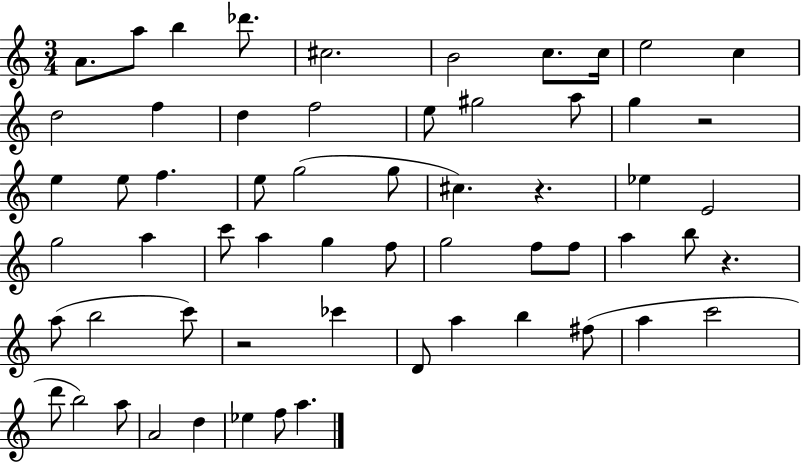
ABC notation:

X:1
T:
M:3/4
L:1/8
K:C
A3/2 a b2 _d'3/2 | ^c6 | B4 c3/2 c/2 | e4 c2 |
d4 f2 | d2 f4 | e ^g4 a | g2 z4 |
e2 e f3 | e (g4 g | ^c3) z3 | _e2 =E4 |
g4 a2 | c' a2 g2 f | g4 f f | a2 b z3 |
(a b4 c') | z4 _c'2 | D a2 b2 (^f | a2 c'4 |
d' b4) a | A4 d2 | _e2 f a3 |]